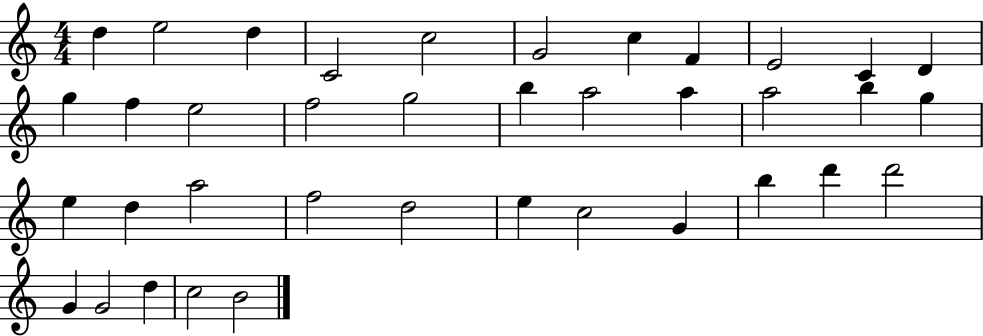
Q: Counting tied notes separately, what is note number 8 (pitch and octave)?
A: F4